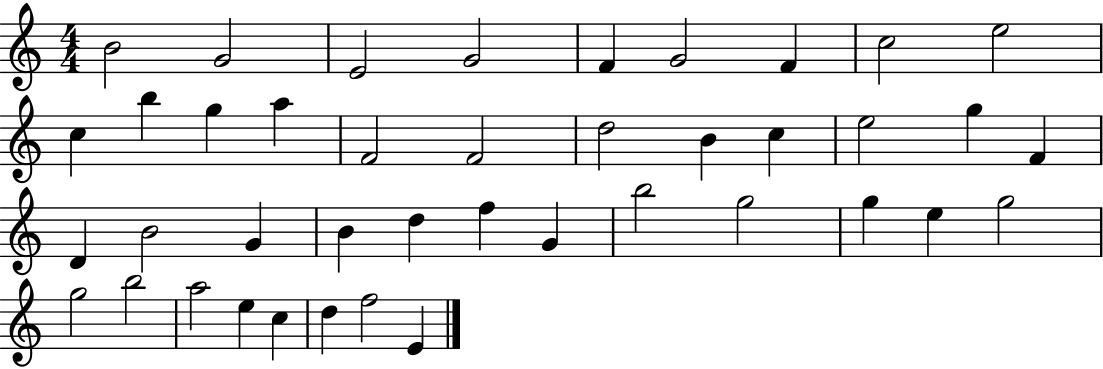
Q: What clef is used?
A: treble